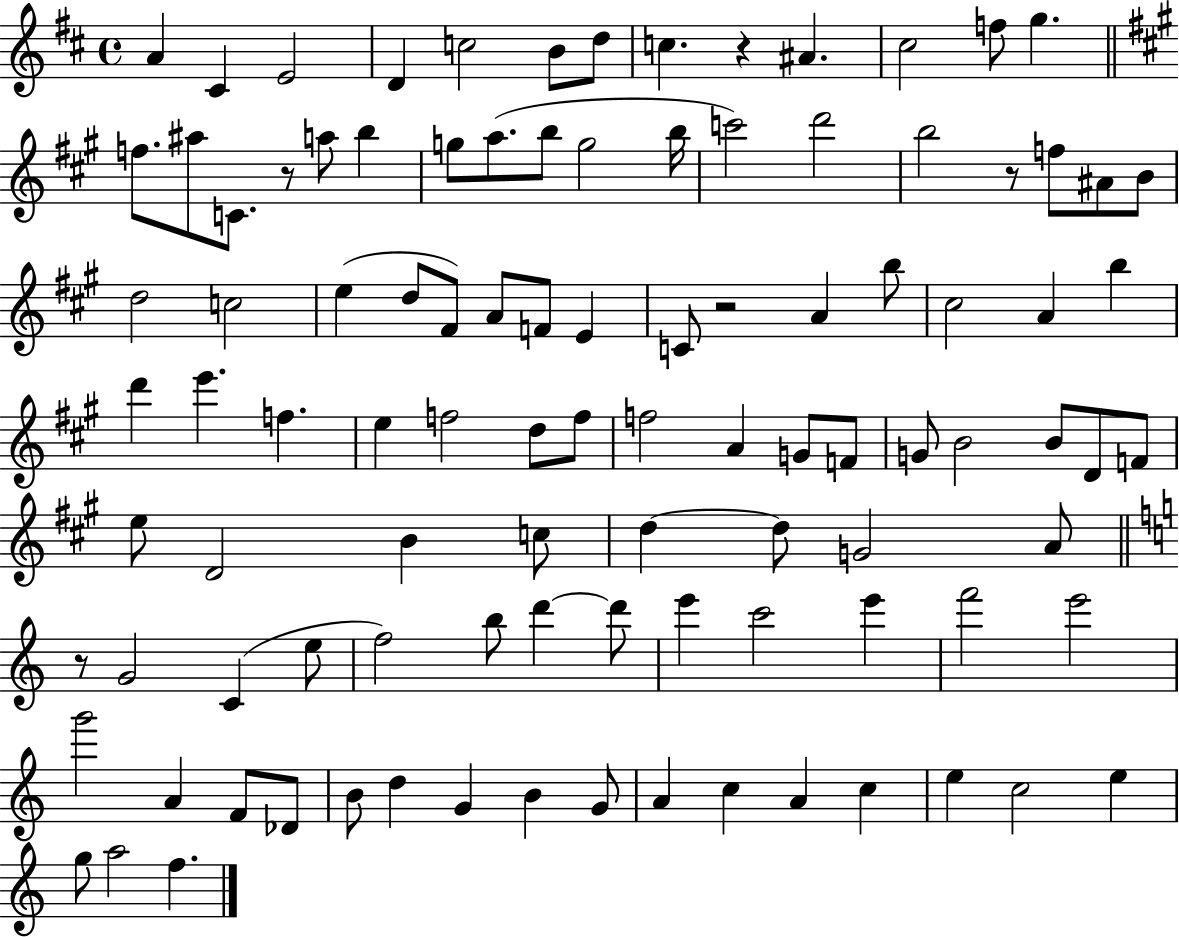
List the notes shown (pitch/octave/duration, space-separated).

A4/q C#4/q E4/h D4/q C5/h B4/e D5/e C5/q. R/q A#4/q. C#5/h F5/e G5/q. F5/e. A#5/e C4/e. R/e A5/e B5/q G5/e A5/e. B5/e G5/h B5/s C6/h D6/h B5/h R/e F5/e A#4/e B4/e D5/h C5/h E5/q D5/e F#4/e A4/e F4/e E4/q C4/e R/h A4/q B5/e C#5/h A4/q B5/q D6/q E6/q. F5/q. E5/q F5/h D5/e F5/e F5/h A4/q G4/e F4/e G4/e B4/h B4/e D4/e F4/e E5/e D4/h B4/q C5/e D5/q D5/e G4/h A4/e R/e G4/h C4/q E5/e F5/h B5/e D6/q D6/e E6/q C6/h E6/q F6/h E6/h G6/h A4/q F4/e Db4/e B4/e D5/q G4/q B4/q G4/e A4/q C5/q A4/q C5/q E5/q C5/h E5/q G5/e A5/h F5/q.